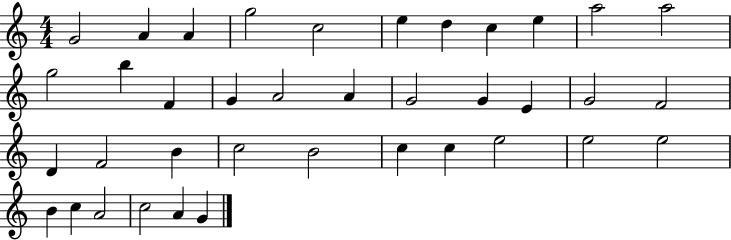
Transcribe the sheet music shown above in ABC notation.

X:1
T:
M:4/4
L:1/8
K:C
G4 A2 A2 | g4 c4 | e2 d2 c2 e2 | a4 a4 |
g4 b2 F2 | G2 A4 A2 | G4 G2 E2 | G4 F4 |
D2 F4 B2 | c4 B4 | c2 c2 e4 | e4 e4 |
B2 c2 A4 | c4 A2 G2 |]